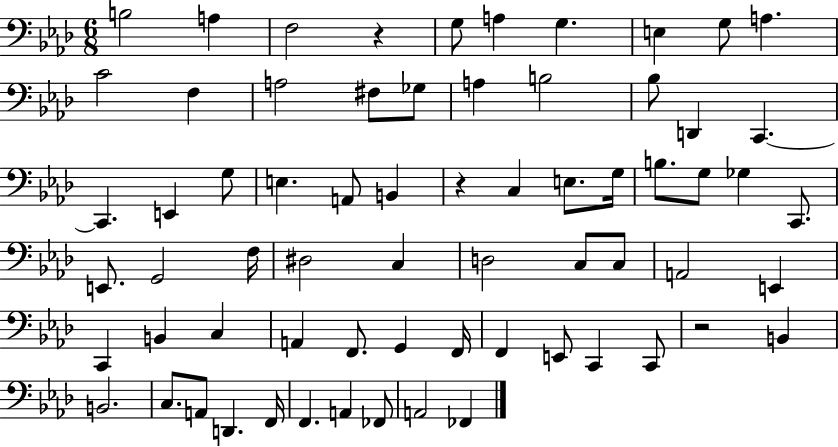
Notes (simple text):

B3/h A3/q F3/h R/q G3/e A3/q G3/q. E3/q G3/e A3/q. C4/h F3/q A3/h F#3/e Gb3/e A3/q B3/h Bb3/e D2/q C2/q. C2/q. E2/q G3/e E3/q. A2/e B2/q R/q C3/q E3/e. G3/s B3/e. G3/e Gb3/q C2/e. E2/e. G2/h F3/s D#3/h C3/q D3/h C3/e C3/e A2/h E2/q C2/q B2/q C3/q A2/q F2/e. G2/q F2/s F2/q E2/e C2/q C2/e R/h B2/q B2/h. C3/e. A2/e D2/q. F2/s F2/q. A2/q Fb2/e A2/h Fb2/q